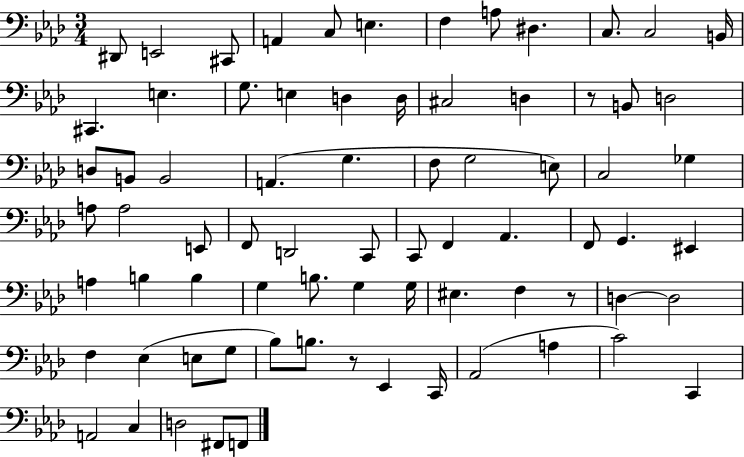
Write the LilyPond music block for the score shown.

{
  \clef bass
  \numericTimeSignature
  \time 3/4
  \key aes \major
  dis,8 e,2 cis,8 | a,4 c8 e4. | f4 a8 dis4. | c8. c2 b,16 | \break cis,4. e4. | g8. e4 d4 d16 | cis2 d4 | r8 b,8 d2 | \break d8 b,8 b,2 | a,4.( g4. | f8 g2 e8) | c2 ges4 | \break a8 a2 e,8 | f,8 d,2 c,8 | c,8 f,4 aes,4. | f,8 g,4. eis,4 | \break a4 b4 b4 | g4 b8. g4 g16 | eis4. f4 r8 | d4~ d2 | \break f4 ees4( e8 g8 | bes8) b8. r8 ees,4 c,16 | aes,2( a4 | c'2) c,4 | \break a,2 c4 | d2 fis,8 f,8 | \bar "|."
}